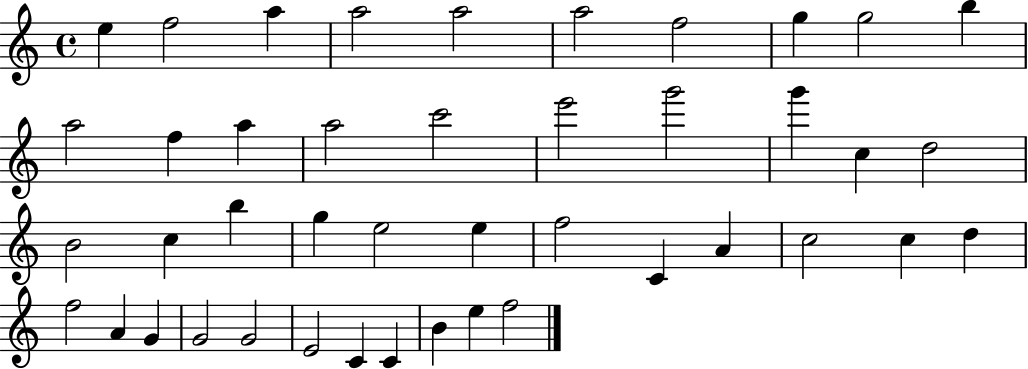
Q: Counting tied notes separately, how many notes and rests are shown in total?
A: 43